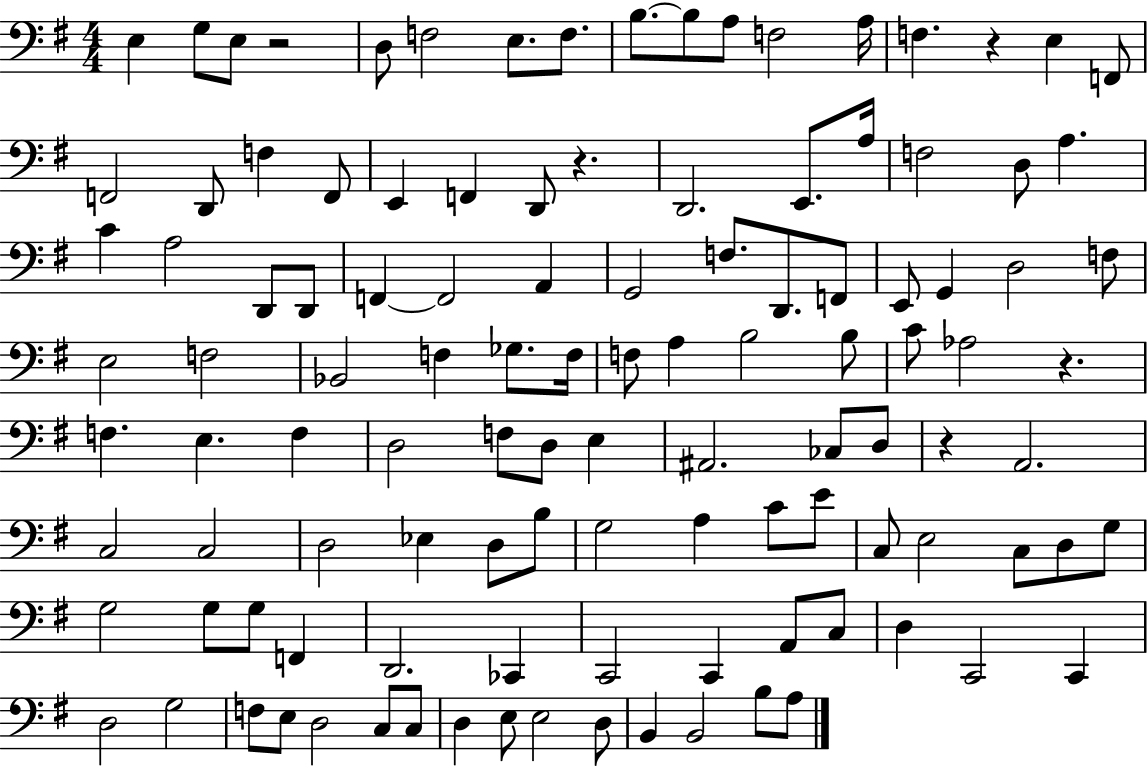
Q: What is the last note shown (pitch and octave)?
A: A3